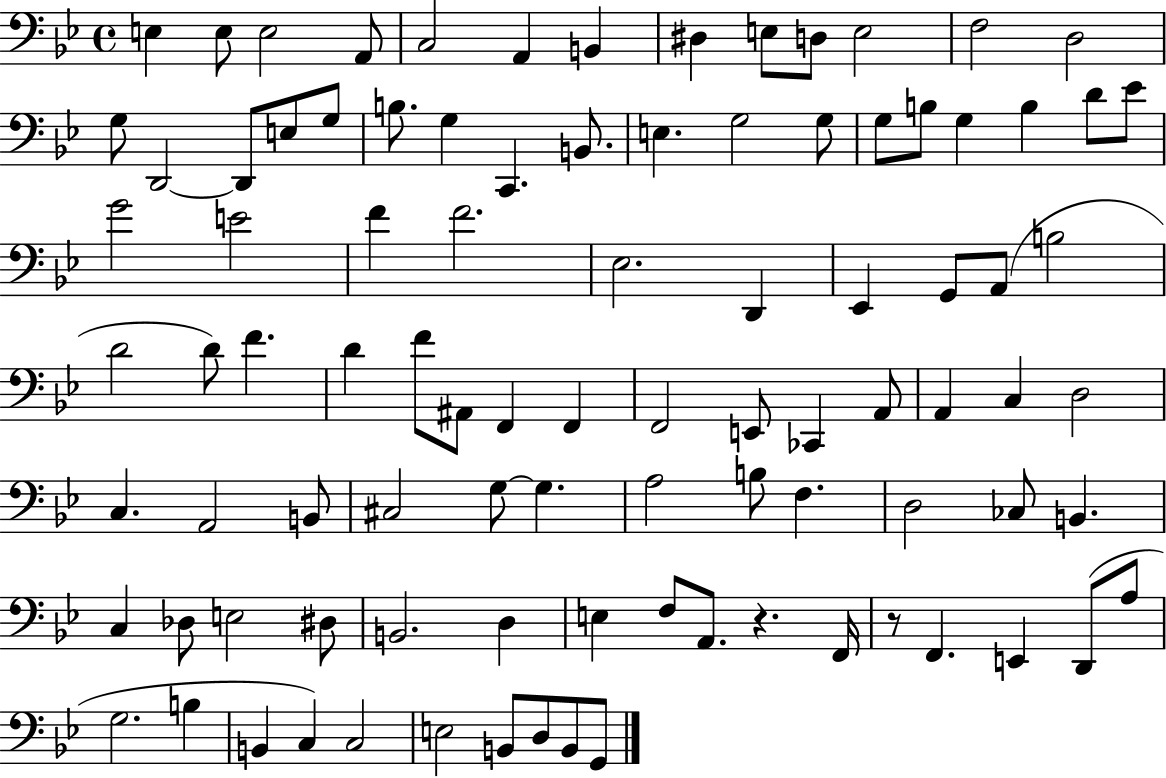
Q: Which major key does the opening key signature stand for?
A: Bb major